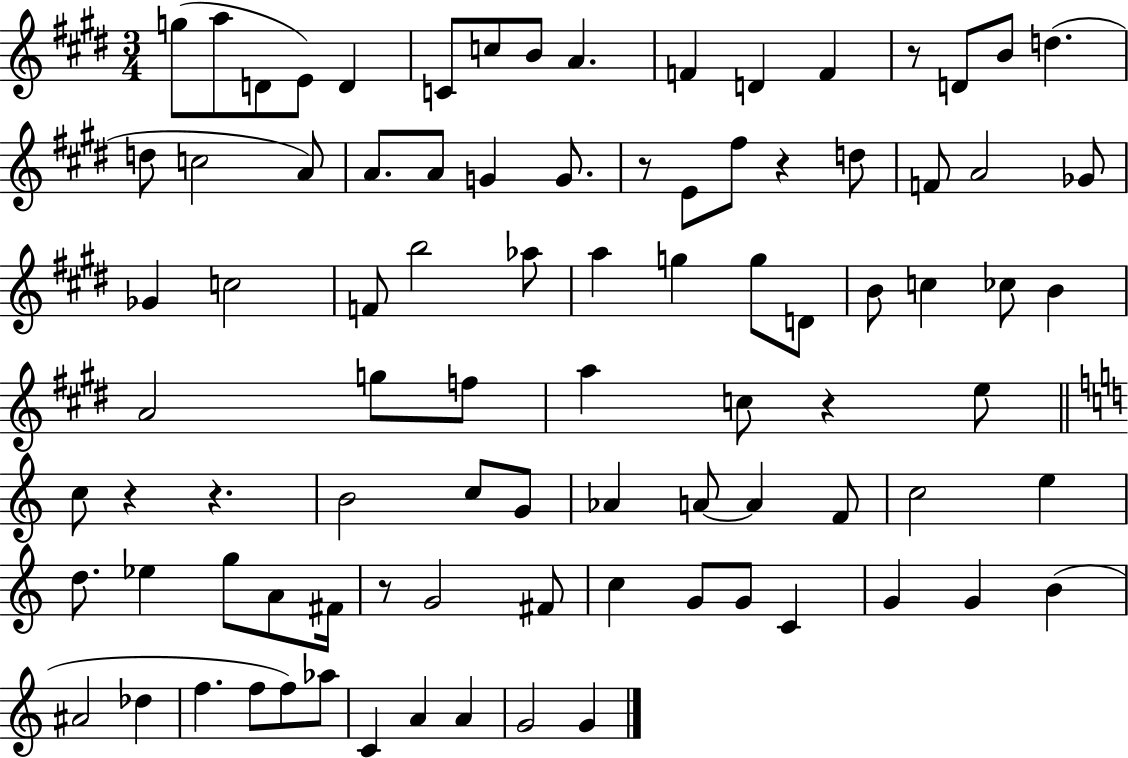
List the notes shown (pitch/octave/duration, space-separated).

G5/e A5/e D4/e E4/e D4/q C4/e C5/e B4/e A4/q. F4/q D4/q F4/q R/e D4/e B4/e D5/q. D5/e C5/h A4/e A4/e. A4/e G4/q G4/e. R/e E4/e F#5/e R/q D5/e F4/e A4/h Gb4/e Gb4/q C5/h F4/e B5/h Ab5/e A5/q G5/q G5/e D4/e B4/e C5/q Cb5/e B4/q A4/h G5/e F5/e A5/q C5/e R/q E5/e C5/e R/q R/q. B4/h C5/e G4/e Ab4/q A4/e A4/q F4/e C5/h E5/q D5/e. Eb5/q G5/e A4/e F#4/s R/e G4/h F#4/e C5/q G4/e G4/e C4/q G4/q G4/q B4/q A#4/h Db5/q F5/q. F5/e F5/e Ab5/e C4/q A4/q A4/q G4/h G4/q